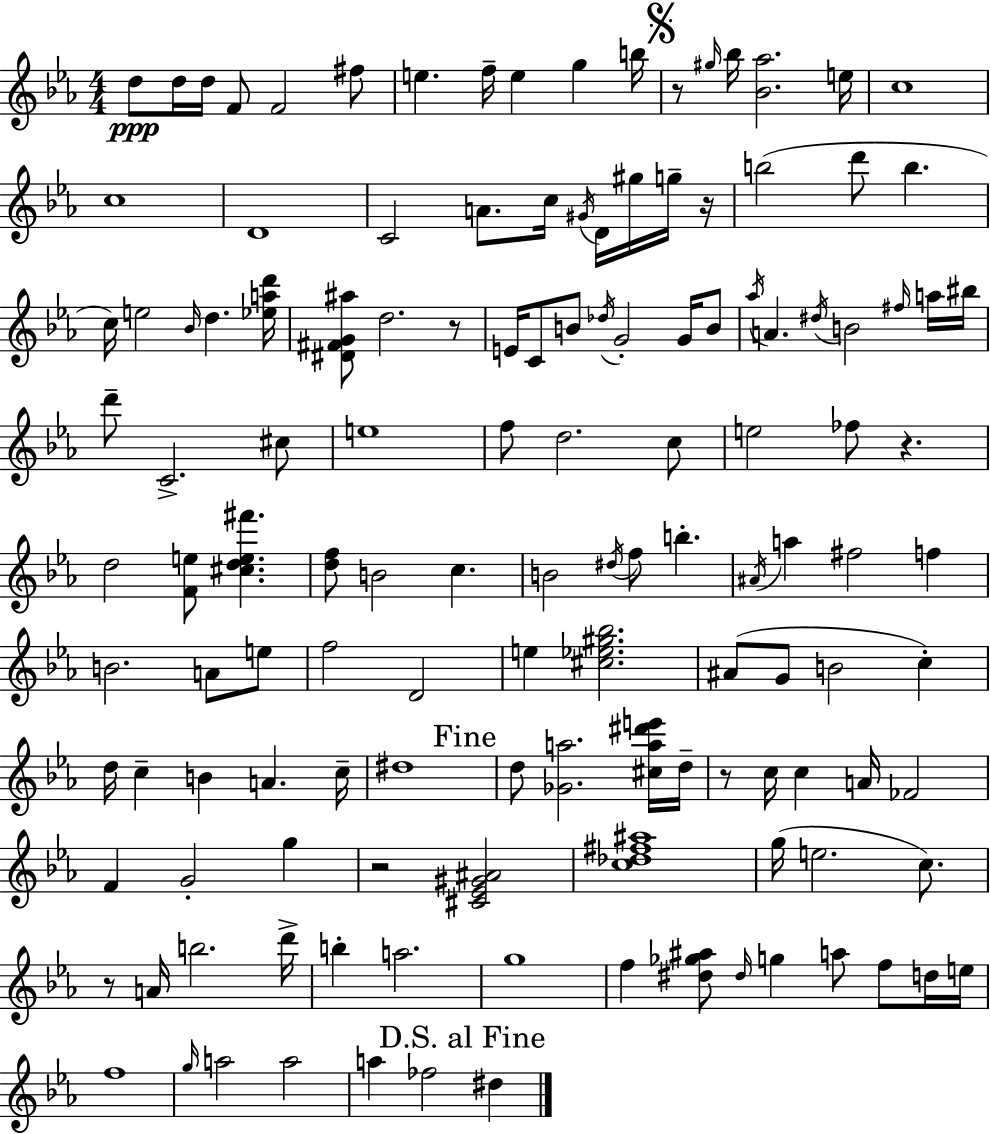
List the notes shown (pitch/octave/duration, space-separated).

D5/e D5/s D5/s F4/e F4/h F#5/e E5/q. F5/s E5/q G5/q B5/s R/e {G#5/s} Bb5/s [Bb4,Ab5]/h. E5/s C5/w C5/w D4/w C4/h A4/e. C5/s {G#4/s} D4/s G#5/s G5/s R/s B5/h D6/e B5/q. C5/s E5/h {Bb4/s} D5/q. [Eb5,A5,D6]/s [D#4,F#4,G4,A#5]/e D5/h. R/e E4/s C4/e B4/e {Db5/s} G4/h G4/s B4/e {Ab5/s} A4/q. {D#5/s} B4/h {F#5/s} A5/s B#5/s D6/e C4/h. C#5/e E5/w F5/e D5/h. C5/e E5/h Fb5/e R/q. D5/h [F4,E5]/e [C#5,D5,E5,F#6]/q. [D5,F5]/e B4/h C5/q. B4/h {D#5/s} F5/e B5/q. {A#4/s} A5/q F#5/h F5/q B4/h. A4/e E5/e F5/h D4/h E5/q [C#5,Eb5,G#5,Bb5]/h. A#4/e G4/e B4/h C5/q D5/s C5/q B4/q A4/q. C5/s D#5/w D5/e [Gb4,A5]/h. [C#5,A5,D#6,E6]/s D5/s R/e C5/s C5/q A4/s Fb4/h F4/q G4/h G5/q R/h [C#4,Eb4,G#4,A#4]/h [C5,Db5,F#5,A#5]/w G5/s E5/h. C5/e. R/e A4/s B5/h. D6/s B5/q A5/h. G5/w F5/q [D#5,Gb5,A#5]/e {D#5/s} G5/q A5/e F5/e D5/s E5/s F5/w {G5/s} A5/h A5/h A5/q Fb5/h D#5/q